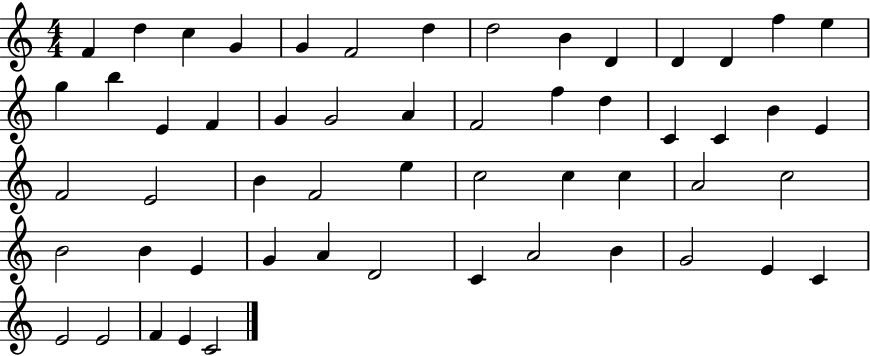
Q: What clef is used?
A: treble